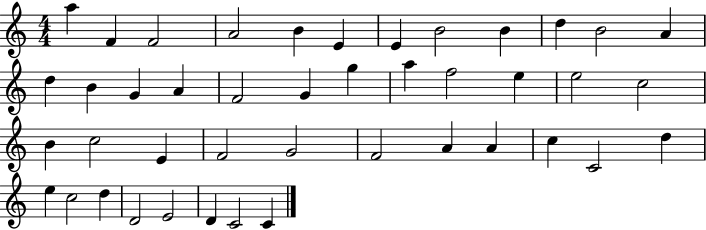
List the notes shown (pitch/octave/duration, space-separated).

A5/q F4/q F4/h A4/h B4/q E4/q E4/q B4/h B4/q D5/q B4/h A4/q D5/q B4/q G4/q A4/q F4/h G4/q G5/q A5/q F5/h E5/q E5/h C5/h B4/q C5/h E4/q F4/h G4/h F4/h A4/q A4/q C5/q C4/h D5/q E5/q C5/h D5/q D4/h E4/h D4/q C4/h C4/q